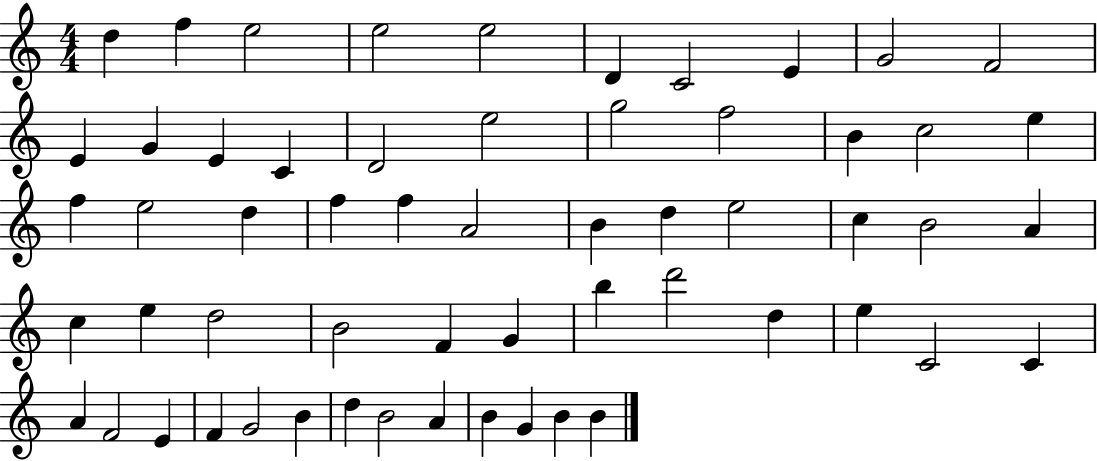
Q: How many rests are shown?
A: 0